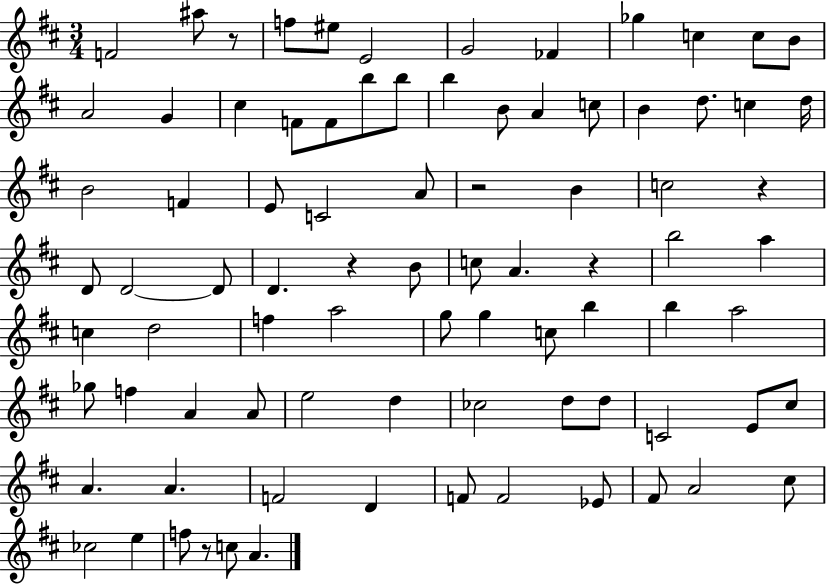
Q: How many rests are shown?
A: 6